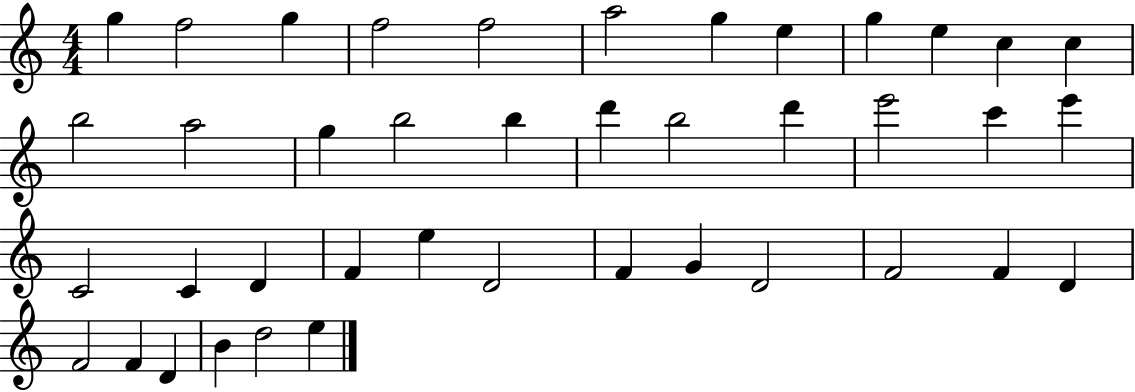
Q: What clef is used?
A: treble